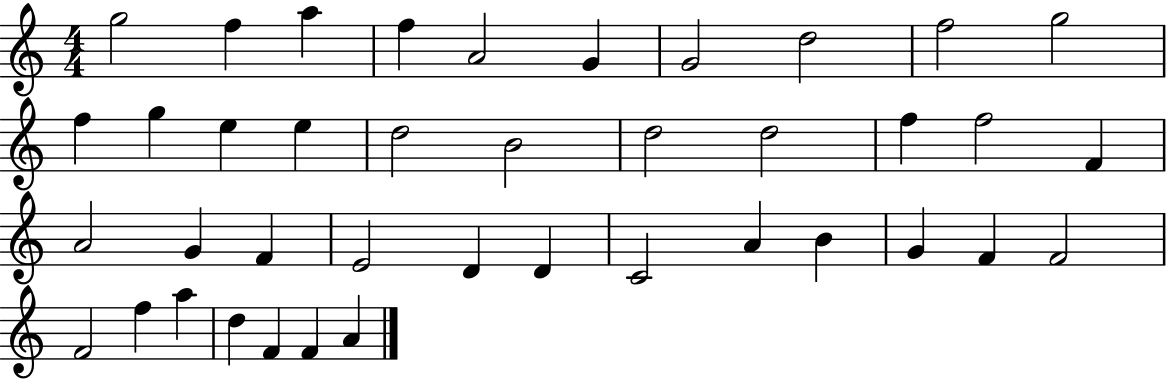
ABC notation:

X:1
T:
M:4/4
L:1/8
K:C
g4 f2 a2 | f2 A4 G2 | G4 d4 | f4 g4 |
f2 g2 e2 e2 | d4 B4 | d4 d4 | f2 f4 F2 |
A4 G2 F2 | E4 D2 D2 | C4 A2 B2 | G2 F2 F4 |
F4 f2 a2 | d2 F2 F2 A2 |]